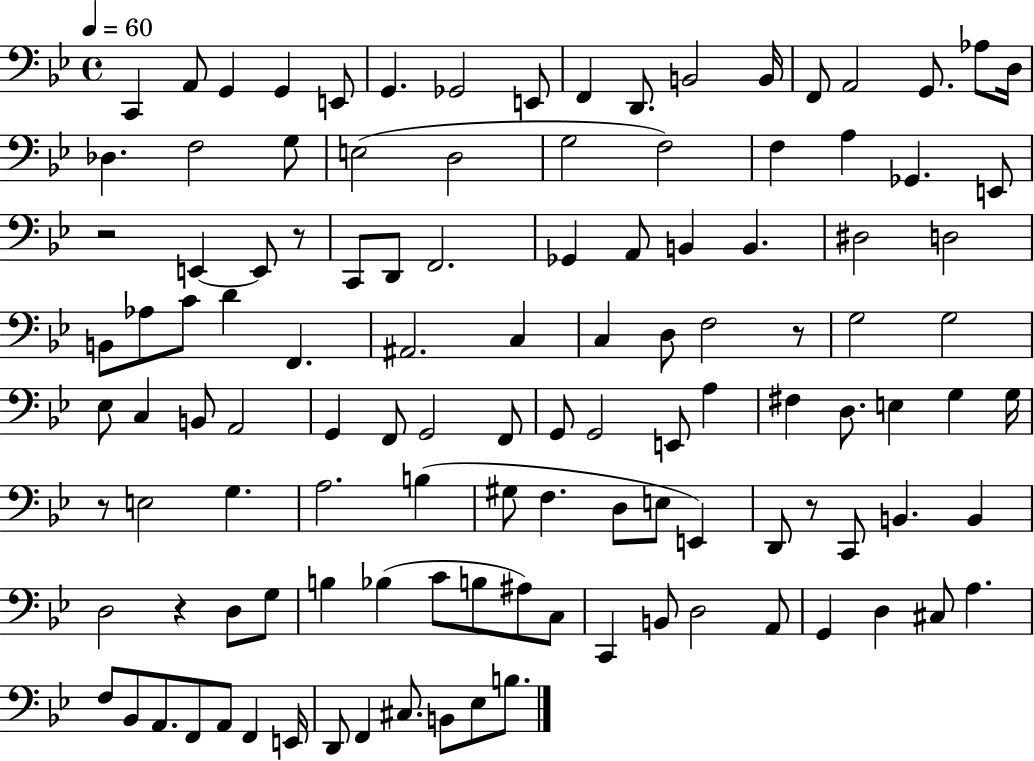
{
  \clef bass
  \time 4/4
  \defaultTimeSignature
  \key bes \major
  \tempo 4 = 60
  c,4 a,8 g,4 g,4 e,8 | g,4. ges,2 e,8 | f,4 d,8. b,2 b,16 | f,8 a,2 g,8. aes8 d16 | \break des4. f2 g8 | e2( d2 | g2 f2) | f4 a4 ges,4. e,8 | \break r2 e,4~ e,8 r8 | c,8 d,8 f,2. | ges,4 a,8 b,4 b,4. | dis2 d2 | \break b,8 aes8 c'8 d'4 f,4. | ais,2. c4 | c4 d8 f2 r8 | g2 g2 | \break ees8 c4 b,8 a,2 | g,4 f,8 g,2 f,8 | g,8 g,2 e,8 a4 | fis4 d8. e4 g4 g16 | \break r8 e2 g4. | a2. b4( | gis8 f4. d8 e8 e,4) | d,8 r8 c,8 b,4. b,4 | \break d2 r4 d8 g8 | b4 bes4( c'8 b8 ais8) c8 | c,4 b,8 d2 a,8 | g,4 d4 cis8 a4. | \break f8 bes,8 a,8. f,8 a,8 f,4 e,16 | d,8 f,4 cis8. b,8 ees8 b8. | \bar "|."
}